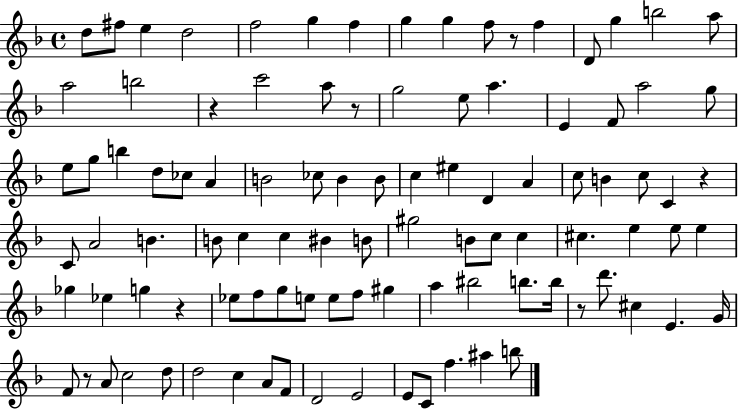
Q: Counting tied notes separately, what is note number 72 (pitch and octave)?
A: B#5